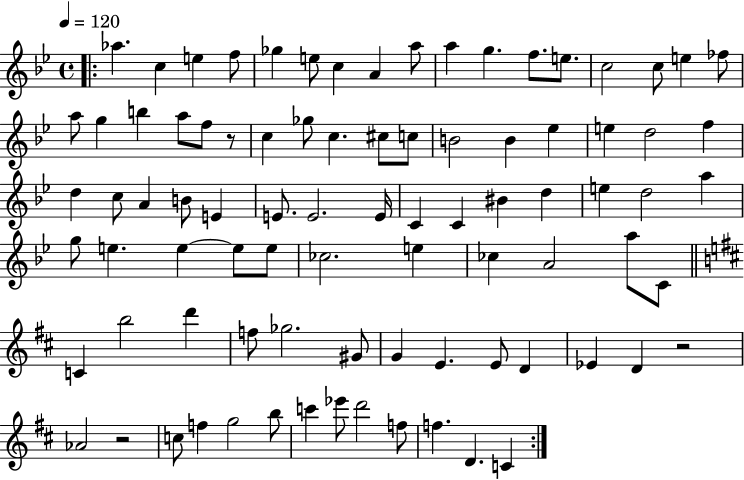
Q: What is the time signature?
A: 4/4